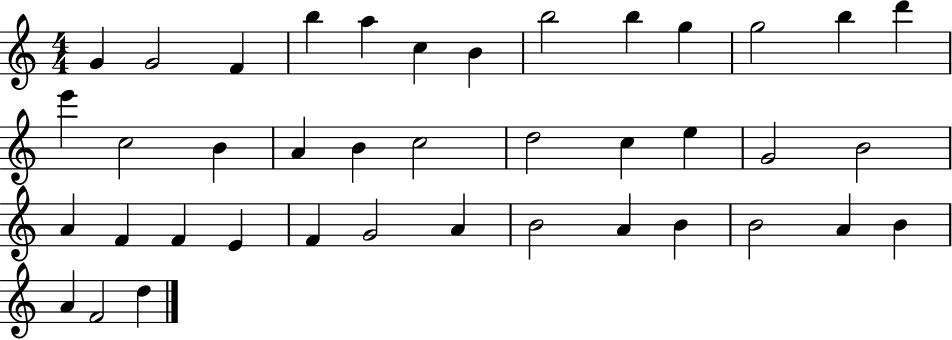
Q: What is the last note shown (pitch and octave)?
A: D5